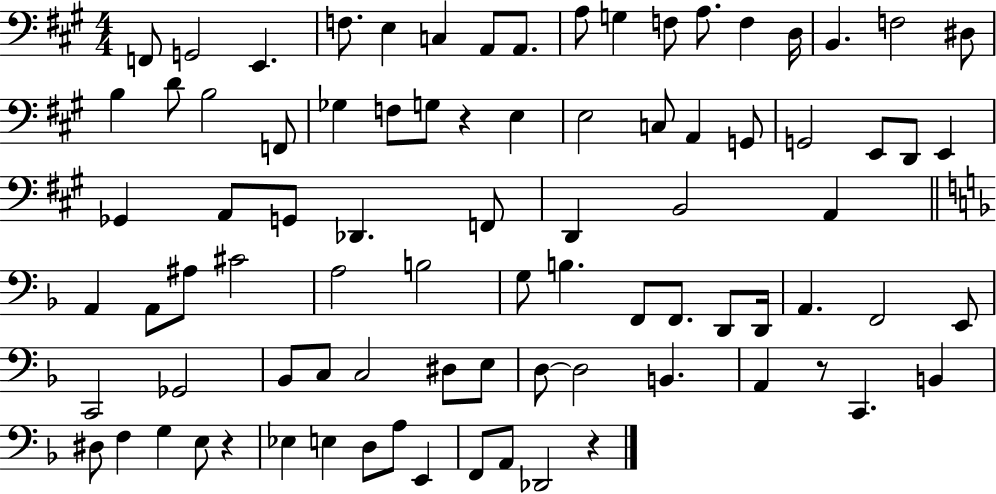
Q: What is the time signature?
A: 4/4